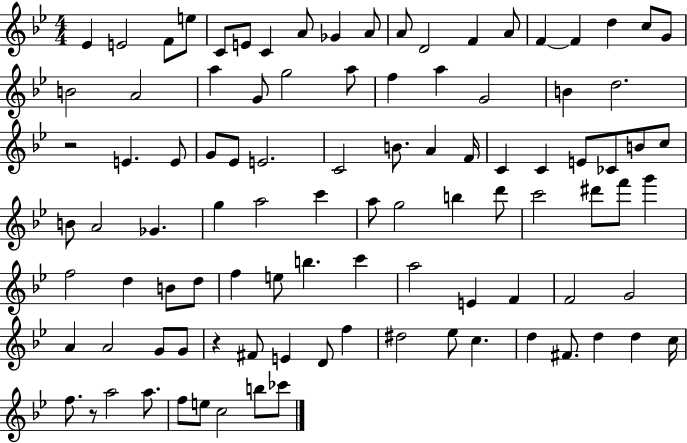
{
  \clef treble
  \numericTimeSignature
  \time 4/4
  \key bes \major
  ees'4 e'2 f'8 e''8 | c'8 e'8 c'4 a'8 ges'4 a'8 | a'8 d'2 f'4 a'8 | f'4~ f'4 d''4 c''8 g'8 | \break b'2 a'2 | a''4 g'8 g''2 a''8 | f''4 a''4 g'2 | b'4 d''2. | \break r2 e'4. e'8 | g'8 ees'8 e'2. | c'2 b'8. a'4 f'16 | c'4 c'4 e'8 ces'8 b'8 c''8 | \break b'8 a'2 ges'4. | g''4 a''2 c'''4 | a''8 g''2 b''4 d'''8 | c'''2 dis'''8 f'''8 g'''4 | \break f''2 d''4 b'8 d''8 | f''4 e''8 b''4. c'''4 | a''2 e'4 f'4 | f'2 g'2 | \break a'4 a'2 g'8 g'8 | r4 fis'8 e'4 d'8 f''4 | dis''2 ees''8 c''4. | d''4 fis'8. d''4 d''4 c''16 | \break f''8. r8 a''2 a''8. | f''8 e''8 c''2 b''8 ces'''8 | \bar "|."
}